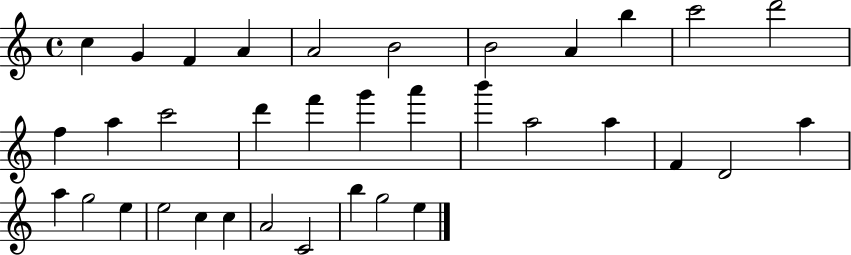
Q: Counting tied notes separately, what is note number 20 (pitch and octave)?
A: A5